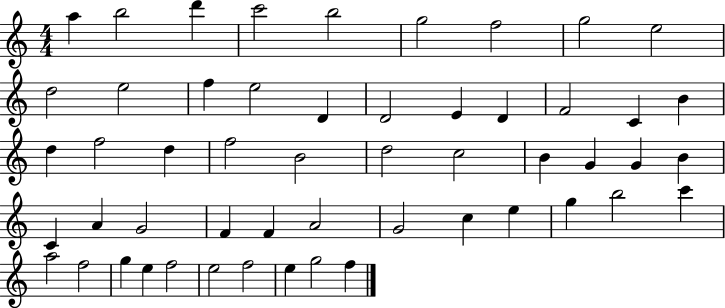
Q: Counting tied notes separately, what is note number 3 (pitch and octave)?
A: D6